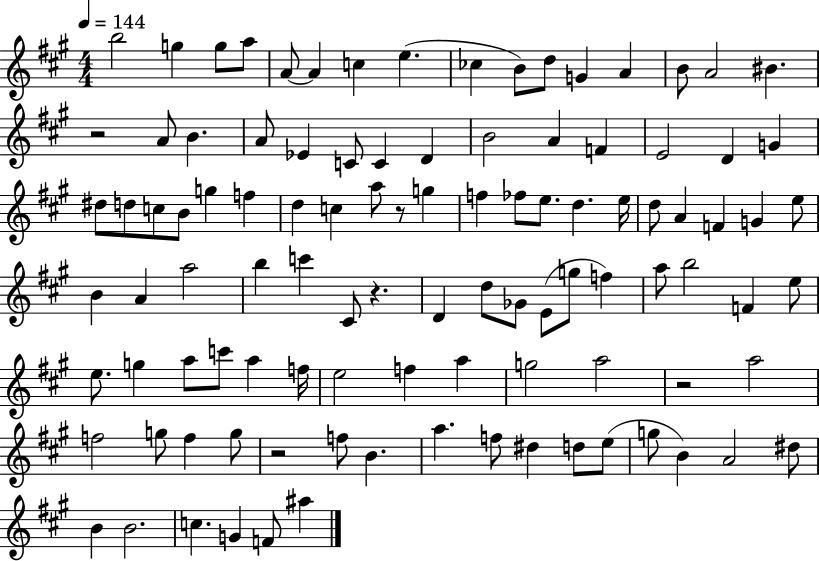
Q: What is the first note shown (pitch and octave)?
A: B5